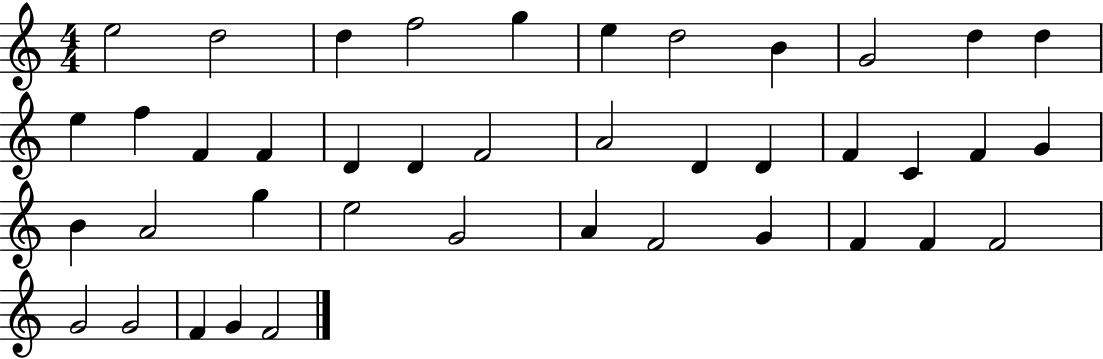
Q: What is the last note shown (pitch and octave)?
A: F4